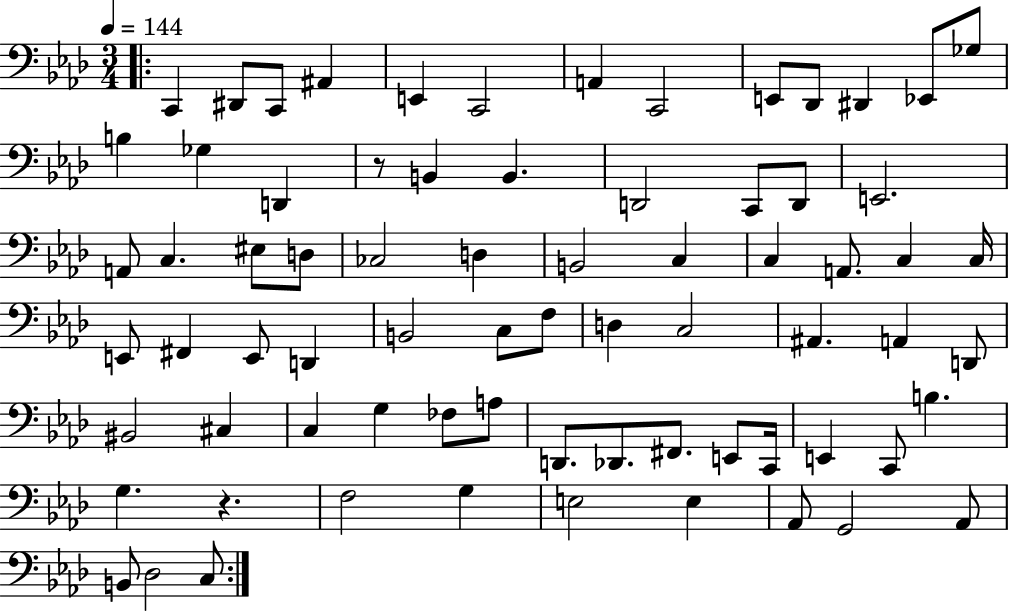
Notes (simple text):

C2/q D#2/e C2/e A#2/q E2/q C2/h A2/q C2/h E2/e Db2/e D#2/q Eb2/e Gb3/e B3/q Gb3/q D2/q R/e B2/q B2/q. D2/h C2/e D2/e E2/h. A2/e C3/q. E#3/e D3/e Cb3/h D3/q B2/h C3/q C3/q A2/e. C3/q C3/s E2/e F#2/q E2/e D2/q B2/h C3/e F3/e D3/q C3/h A#2/q. A2/q D2/e B#2/h C#3/q C3/q G3/q Fb3/e A3/e D2/e. Db2/e. F#2/e. E2/e C2/s E2/q C2/e B3/q. G3/q. R/q. F3/h G3/q E3/h E3/q Ab2/e G2/h Ab2/e B2/e Db3/h C3/e